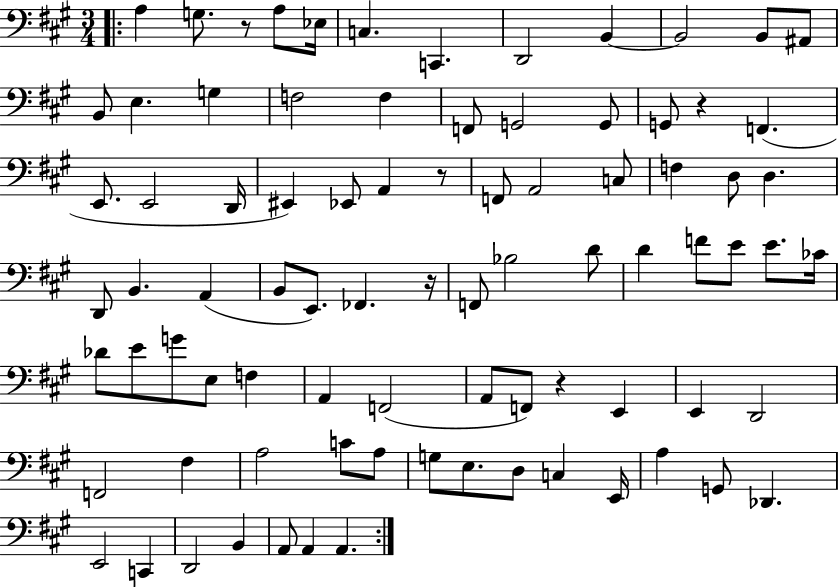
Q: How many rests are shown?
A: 5